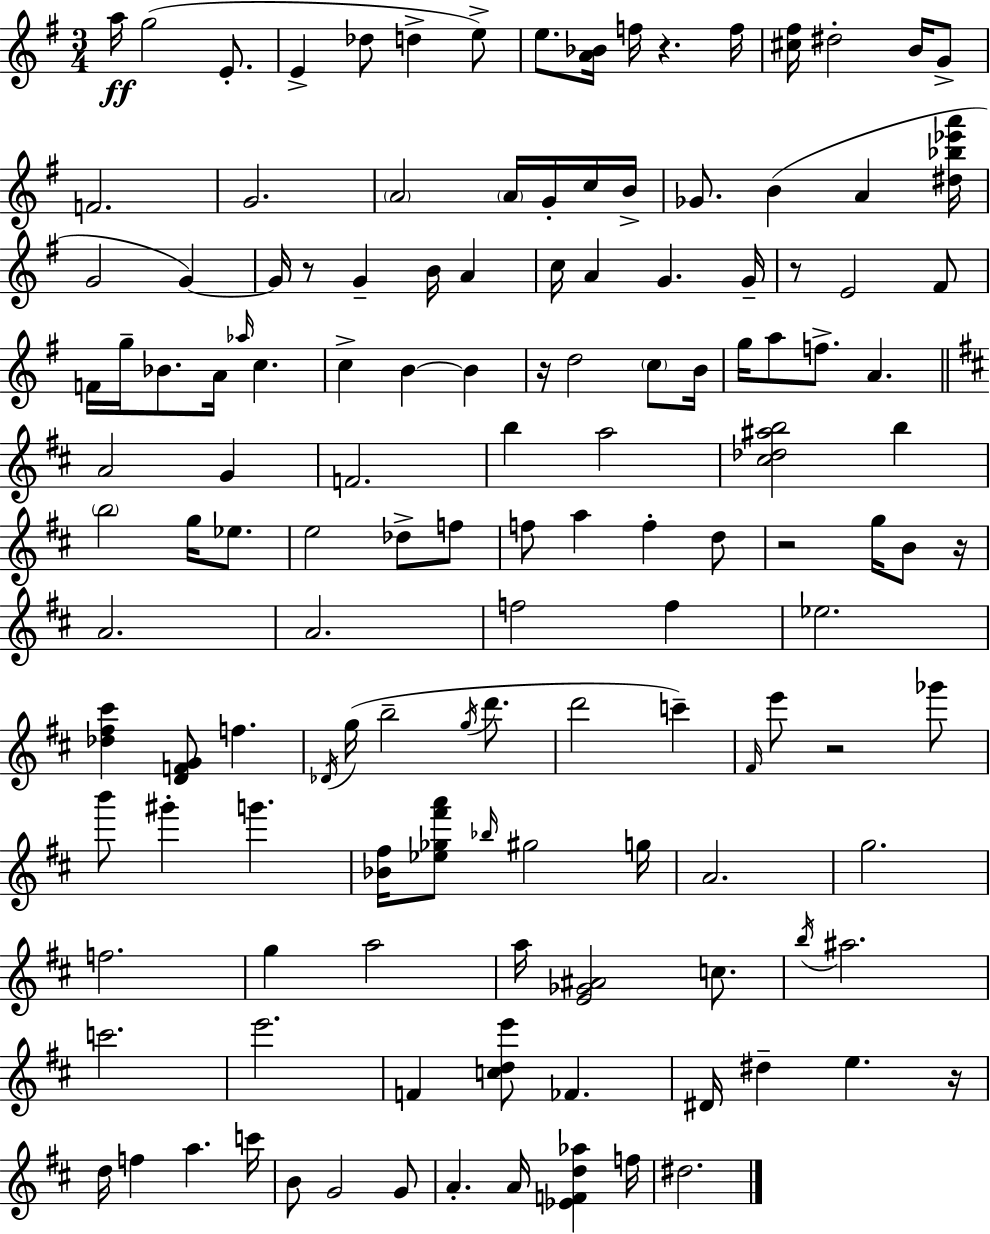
{
  \clef treble
  \numericTimeSignature
  \time 3/4
  \key e \minor
  a''16\ff g''2( e'8.-. | e'4-> des''8 d''4-> e''8->) | e''8. <a' bes'>16 f''16 r4. f''16 | <cis'' fis''>16 dis''2-. b'16 g'8-> | \break f'2. | g'2. | \parenthesize a'2 \parenthesize a'16 g'16-. c''16 b'16-> | ges'8. b'4( a'4 <dis'' bes'' ees''' a'''>16 | \break g'2 g'4~) | g'16 r8 g'4-- b'16 a'4 | c''16 a'4 g'4. g'16-- | r8 e'2 fis'8 | \break f'16 g''16-- bes'8. a'16 \grace { aes''16 } c''4. | c''4-> b'4~ b'4 | r16 d''2 \parenthesize c''8 b'16 | g''16 a''8 f''8.-> a'4. | \break \bar "||" \break \key d \major a'2 g'4 | f'2. | b''4 a''2 | <cis'' des'' ais'' b''>2 b''4 | \break \parenthesize b''2 g''16 ees''8. | e''2 des''8-> f''8 | f''8 a''4 f''4-. d''8 | r2 g''16 b'8 r16 | \break a'2. | a'2. | f''2 f''4 | ees''2. | \break <des'' fis'' cis'''>4 <d' f' g'>8 f''4. | \acciaccatura { des'16 } g''16( b''2-- \acciaccatura { g''16 } d'''8. | d'''2 c'''4--) | \grace { fis'16 } e'''8 r2 ges'''8 | \break b'''8 gis'''4-. g'''4. | <bes' fis''>16 <ees'' ges'' fis''' a'''>8 \grace { bes''16 } gis''2 g''16 | a'2. | g''2. | \break f''2. | g''4 a''2 | a''16 <e' ges' ais'>2 c''8. | \acciaccatura { b''16 } ais''2. | \break c'''2. | e'''2. | f'4 <c'' d'' e'''>8 fes'4. | dis'16 dis''4-- e''4. r16 | \break d''16 f''4 a''4. c'''16 | b'8 g'2 g'8 | a'4.-. a'16 <ees' f' d'' aes''>4 f''16 | dis''2. | \break \bar "|."
}